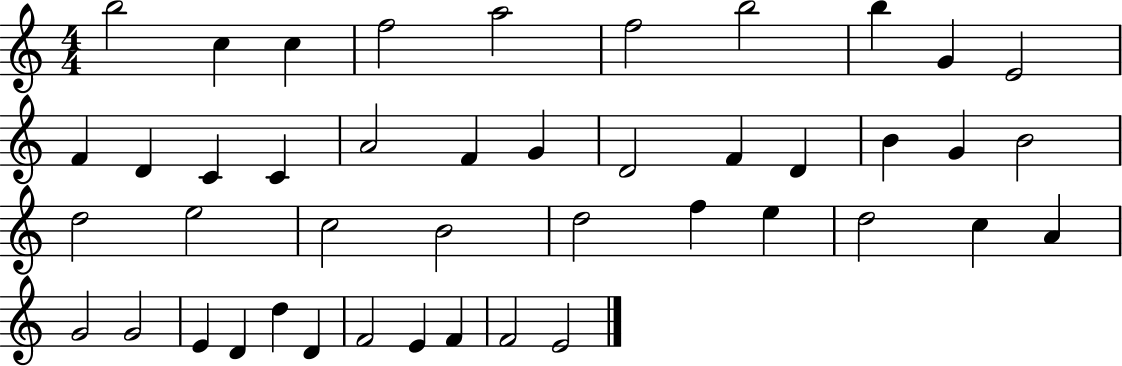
X:1
T:
M:4/4
L:1/8
K:C
b4 c2 c2 | f4 a4 | f4 b4 | b2 G2 E4 |
F2 D2 C2 C2 | A4 F2 G2 | D4 F2 D2 | B2 G2 B4 |
d4 e4 | c4 B4 | d4 f2 e2 | d4 c2 A2 |
G4 G4 | E2 D2 d2 D2 | F4 E2 F2 | F4 E4 |]